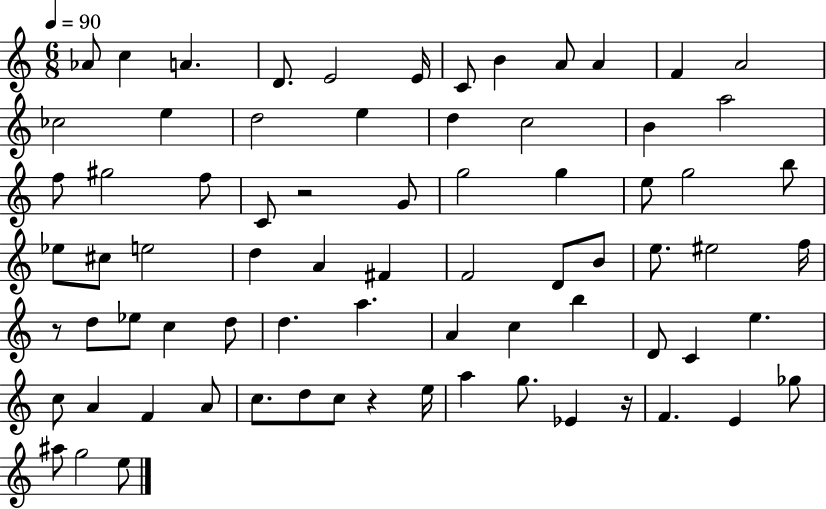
Ab4/e C5/q A4/q. D4/e. E4/h E4/s C4/e B4/q A4/e A4/q F4/q A4/h Cb5/h E5/q D5/h E5/q D5/q C5/h B4/q A5/h F5/e G#5/h F5/e C4/e R/h G4/e G5/h G5/q E5/e G5/h B5/e Eb5/e C#5/e E5/h D5/q A4/q F#4/q F4/h D4/e B4/e E5/e. E#5/h F5/s R/e D5/e Eb5/e C5/q D5/e D5/q. A5/q. A4/q C5/q B5/q D4/e C4/q E5/q. C5/e A4/q F4/q A4/e C5/e. D5/e C5/e R/q E5/s A5/q G5/e. Eb4/q R/s F4/q. E4/q Gb5/e A#5/e G5/h E5/e